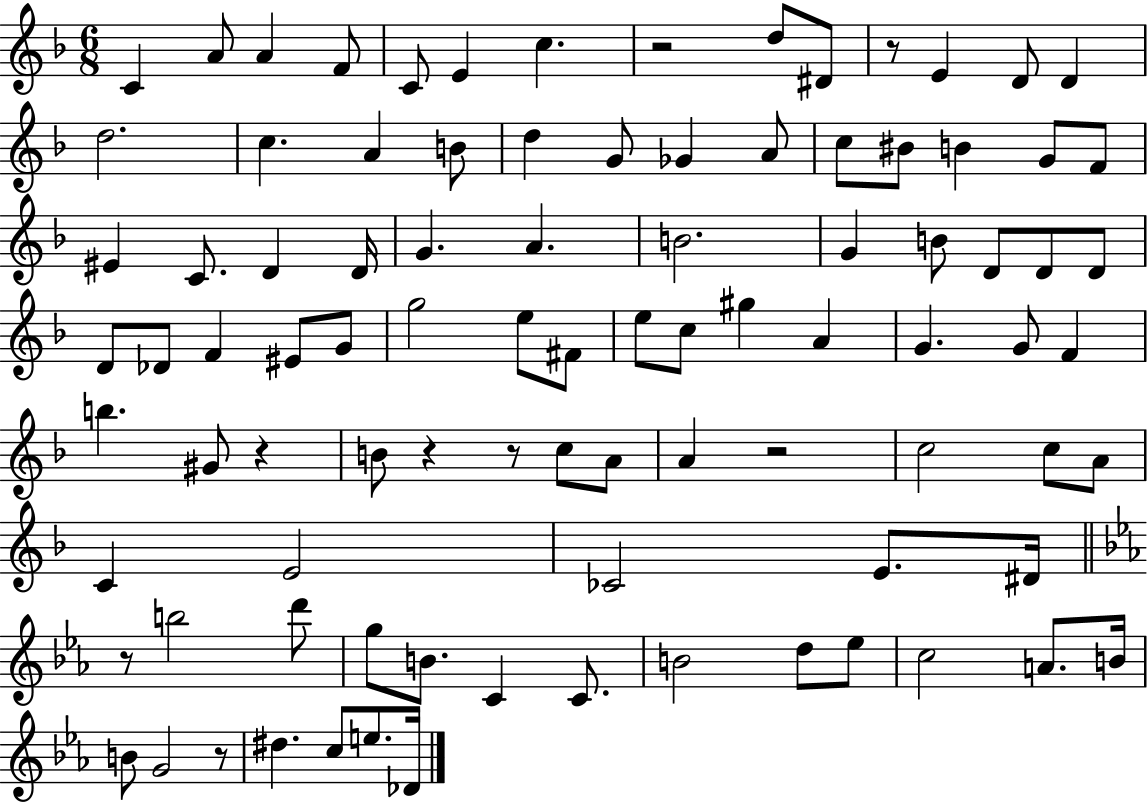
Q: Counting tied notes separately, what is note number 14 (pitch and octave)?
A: C5